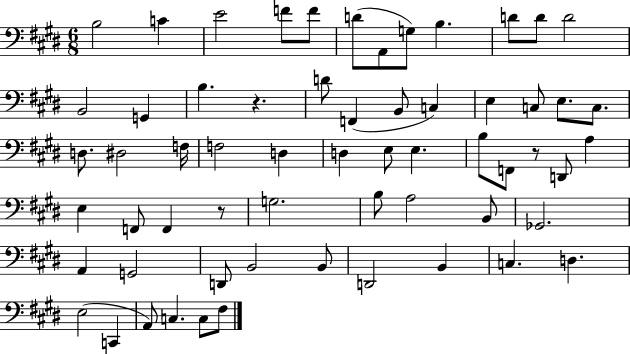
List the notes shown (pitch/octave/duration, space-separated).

B3/h C4/q E4/h F4/e F4/e D4/e A2/e G3/e B3/q. D4/e D4/e D4/h B2/h G2/q B3/q. R/q. D4/e F2/q B2/e C3/q E3/q C3/e E3/e. C3/e. D3/e. D#3/h F3/s F3/h D3/q D3/q E3/e E3/q. B3/e F2/e R/e D2/e A3/q E3/q F2/e F2/q R/e G3/h. B3/e A3/h B2/e Gb2/h. A2/q G2/h D2/e B2/h B2/e D2/h B2/q C3/q. D3/q. E3/h C2/q A2/e C3/q. C3/e F#3/e